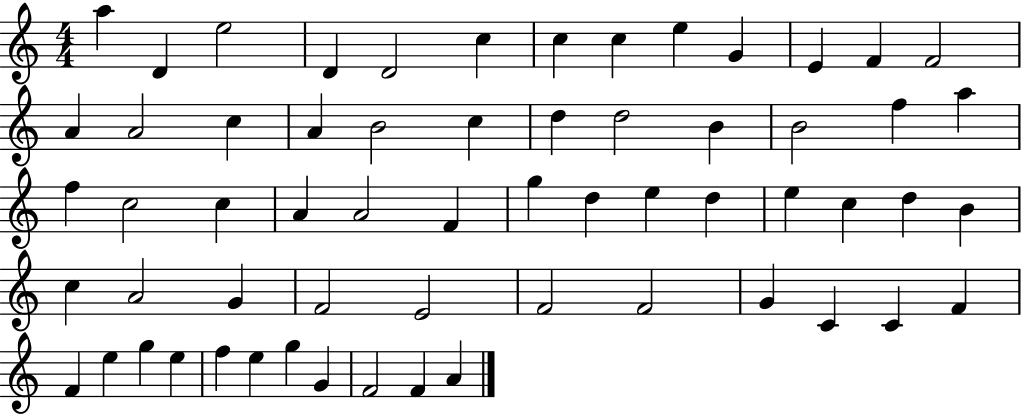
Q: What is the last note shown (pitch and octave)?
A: A4